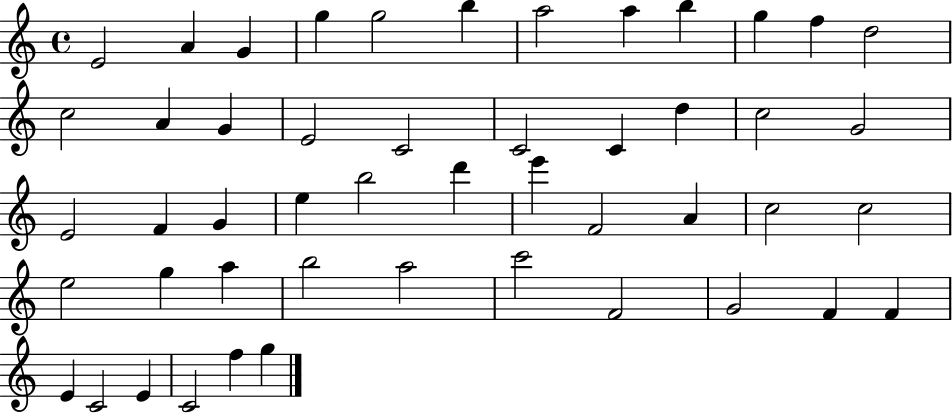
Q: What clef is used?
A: treble